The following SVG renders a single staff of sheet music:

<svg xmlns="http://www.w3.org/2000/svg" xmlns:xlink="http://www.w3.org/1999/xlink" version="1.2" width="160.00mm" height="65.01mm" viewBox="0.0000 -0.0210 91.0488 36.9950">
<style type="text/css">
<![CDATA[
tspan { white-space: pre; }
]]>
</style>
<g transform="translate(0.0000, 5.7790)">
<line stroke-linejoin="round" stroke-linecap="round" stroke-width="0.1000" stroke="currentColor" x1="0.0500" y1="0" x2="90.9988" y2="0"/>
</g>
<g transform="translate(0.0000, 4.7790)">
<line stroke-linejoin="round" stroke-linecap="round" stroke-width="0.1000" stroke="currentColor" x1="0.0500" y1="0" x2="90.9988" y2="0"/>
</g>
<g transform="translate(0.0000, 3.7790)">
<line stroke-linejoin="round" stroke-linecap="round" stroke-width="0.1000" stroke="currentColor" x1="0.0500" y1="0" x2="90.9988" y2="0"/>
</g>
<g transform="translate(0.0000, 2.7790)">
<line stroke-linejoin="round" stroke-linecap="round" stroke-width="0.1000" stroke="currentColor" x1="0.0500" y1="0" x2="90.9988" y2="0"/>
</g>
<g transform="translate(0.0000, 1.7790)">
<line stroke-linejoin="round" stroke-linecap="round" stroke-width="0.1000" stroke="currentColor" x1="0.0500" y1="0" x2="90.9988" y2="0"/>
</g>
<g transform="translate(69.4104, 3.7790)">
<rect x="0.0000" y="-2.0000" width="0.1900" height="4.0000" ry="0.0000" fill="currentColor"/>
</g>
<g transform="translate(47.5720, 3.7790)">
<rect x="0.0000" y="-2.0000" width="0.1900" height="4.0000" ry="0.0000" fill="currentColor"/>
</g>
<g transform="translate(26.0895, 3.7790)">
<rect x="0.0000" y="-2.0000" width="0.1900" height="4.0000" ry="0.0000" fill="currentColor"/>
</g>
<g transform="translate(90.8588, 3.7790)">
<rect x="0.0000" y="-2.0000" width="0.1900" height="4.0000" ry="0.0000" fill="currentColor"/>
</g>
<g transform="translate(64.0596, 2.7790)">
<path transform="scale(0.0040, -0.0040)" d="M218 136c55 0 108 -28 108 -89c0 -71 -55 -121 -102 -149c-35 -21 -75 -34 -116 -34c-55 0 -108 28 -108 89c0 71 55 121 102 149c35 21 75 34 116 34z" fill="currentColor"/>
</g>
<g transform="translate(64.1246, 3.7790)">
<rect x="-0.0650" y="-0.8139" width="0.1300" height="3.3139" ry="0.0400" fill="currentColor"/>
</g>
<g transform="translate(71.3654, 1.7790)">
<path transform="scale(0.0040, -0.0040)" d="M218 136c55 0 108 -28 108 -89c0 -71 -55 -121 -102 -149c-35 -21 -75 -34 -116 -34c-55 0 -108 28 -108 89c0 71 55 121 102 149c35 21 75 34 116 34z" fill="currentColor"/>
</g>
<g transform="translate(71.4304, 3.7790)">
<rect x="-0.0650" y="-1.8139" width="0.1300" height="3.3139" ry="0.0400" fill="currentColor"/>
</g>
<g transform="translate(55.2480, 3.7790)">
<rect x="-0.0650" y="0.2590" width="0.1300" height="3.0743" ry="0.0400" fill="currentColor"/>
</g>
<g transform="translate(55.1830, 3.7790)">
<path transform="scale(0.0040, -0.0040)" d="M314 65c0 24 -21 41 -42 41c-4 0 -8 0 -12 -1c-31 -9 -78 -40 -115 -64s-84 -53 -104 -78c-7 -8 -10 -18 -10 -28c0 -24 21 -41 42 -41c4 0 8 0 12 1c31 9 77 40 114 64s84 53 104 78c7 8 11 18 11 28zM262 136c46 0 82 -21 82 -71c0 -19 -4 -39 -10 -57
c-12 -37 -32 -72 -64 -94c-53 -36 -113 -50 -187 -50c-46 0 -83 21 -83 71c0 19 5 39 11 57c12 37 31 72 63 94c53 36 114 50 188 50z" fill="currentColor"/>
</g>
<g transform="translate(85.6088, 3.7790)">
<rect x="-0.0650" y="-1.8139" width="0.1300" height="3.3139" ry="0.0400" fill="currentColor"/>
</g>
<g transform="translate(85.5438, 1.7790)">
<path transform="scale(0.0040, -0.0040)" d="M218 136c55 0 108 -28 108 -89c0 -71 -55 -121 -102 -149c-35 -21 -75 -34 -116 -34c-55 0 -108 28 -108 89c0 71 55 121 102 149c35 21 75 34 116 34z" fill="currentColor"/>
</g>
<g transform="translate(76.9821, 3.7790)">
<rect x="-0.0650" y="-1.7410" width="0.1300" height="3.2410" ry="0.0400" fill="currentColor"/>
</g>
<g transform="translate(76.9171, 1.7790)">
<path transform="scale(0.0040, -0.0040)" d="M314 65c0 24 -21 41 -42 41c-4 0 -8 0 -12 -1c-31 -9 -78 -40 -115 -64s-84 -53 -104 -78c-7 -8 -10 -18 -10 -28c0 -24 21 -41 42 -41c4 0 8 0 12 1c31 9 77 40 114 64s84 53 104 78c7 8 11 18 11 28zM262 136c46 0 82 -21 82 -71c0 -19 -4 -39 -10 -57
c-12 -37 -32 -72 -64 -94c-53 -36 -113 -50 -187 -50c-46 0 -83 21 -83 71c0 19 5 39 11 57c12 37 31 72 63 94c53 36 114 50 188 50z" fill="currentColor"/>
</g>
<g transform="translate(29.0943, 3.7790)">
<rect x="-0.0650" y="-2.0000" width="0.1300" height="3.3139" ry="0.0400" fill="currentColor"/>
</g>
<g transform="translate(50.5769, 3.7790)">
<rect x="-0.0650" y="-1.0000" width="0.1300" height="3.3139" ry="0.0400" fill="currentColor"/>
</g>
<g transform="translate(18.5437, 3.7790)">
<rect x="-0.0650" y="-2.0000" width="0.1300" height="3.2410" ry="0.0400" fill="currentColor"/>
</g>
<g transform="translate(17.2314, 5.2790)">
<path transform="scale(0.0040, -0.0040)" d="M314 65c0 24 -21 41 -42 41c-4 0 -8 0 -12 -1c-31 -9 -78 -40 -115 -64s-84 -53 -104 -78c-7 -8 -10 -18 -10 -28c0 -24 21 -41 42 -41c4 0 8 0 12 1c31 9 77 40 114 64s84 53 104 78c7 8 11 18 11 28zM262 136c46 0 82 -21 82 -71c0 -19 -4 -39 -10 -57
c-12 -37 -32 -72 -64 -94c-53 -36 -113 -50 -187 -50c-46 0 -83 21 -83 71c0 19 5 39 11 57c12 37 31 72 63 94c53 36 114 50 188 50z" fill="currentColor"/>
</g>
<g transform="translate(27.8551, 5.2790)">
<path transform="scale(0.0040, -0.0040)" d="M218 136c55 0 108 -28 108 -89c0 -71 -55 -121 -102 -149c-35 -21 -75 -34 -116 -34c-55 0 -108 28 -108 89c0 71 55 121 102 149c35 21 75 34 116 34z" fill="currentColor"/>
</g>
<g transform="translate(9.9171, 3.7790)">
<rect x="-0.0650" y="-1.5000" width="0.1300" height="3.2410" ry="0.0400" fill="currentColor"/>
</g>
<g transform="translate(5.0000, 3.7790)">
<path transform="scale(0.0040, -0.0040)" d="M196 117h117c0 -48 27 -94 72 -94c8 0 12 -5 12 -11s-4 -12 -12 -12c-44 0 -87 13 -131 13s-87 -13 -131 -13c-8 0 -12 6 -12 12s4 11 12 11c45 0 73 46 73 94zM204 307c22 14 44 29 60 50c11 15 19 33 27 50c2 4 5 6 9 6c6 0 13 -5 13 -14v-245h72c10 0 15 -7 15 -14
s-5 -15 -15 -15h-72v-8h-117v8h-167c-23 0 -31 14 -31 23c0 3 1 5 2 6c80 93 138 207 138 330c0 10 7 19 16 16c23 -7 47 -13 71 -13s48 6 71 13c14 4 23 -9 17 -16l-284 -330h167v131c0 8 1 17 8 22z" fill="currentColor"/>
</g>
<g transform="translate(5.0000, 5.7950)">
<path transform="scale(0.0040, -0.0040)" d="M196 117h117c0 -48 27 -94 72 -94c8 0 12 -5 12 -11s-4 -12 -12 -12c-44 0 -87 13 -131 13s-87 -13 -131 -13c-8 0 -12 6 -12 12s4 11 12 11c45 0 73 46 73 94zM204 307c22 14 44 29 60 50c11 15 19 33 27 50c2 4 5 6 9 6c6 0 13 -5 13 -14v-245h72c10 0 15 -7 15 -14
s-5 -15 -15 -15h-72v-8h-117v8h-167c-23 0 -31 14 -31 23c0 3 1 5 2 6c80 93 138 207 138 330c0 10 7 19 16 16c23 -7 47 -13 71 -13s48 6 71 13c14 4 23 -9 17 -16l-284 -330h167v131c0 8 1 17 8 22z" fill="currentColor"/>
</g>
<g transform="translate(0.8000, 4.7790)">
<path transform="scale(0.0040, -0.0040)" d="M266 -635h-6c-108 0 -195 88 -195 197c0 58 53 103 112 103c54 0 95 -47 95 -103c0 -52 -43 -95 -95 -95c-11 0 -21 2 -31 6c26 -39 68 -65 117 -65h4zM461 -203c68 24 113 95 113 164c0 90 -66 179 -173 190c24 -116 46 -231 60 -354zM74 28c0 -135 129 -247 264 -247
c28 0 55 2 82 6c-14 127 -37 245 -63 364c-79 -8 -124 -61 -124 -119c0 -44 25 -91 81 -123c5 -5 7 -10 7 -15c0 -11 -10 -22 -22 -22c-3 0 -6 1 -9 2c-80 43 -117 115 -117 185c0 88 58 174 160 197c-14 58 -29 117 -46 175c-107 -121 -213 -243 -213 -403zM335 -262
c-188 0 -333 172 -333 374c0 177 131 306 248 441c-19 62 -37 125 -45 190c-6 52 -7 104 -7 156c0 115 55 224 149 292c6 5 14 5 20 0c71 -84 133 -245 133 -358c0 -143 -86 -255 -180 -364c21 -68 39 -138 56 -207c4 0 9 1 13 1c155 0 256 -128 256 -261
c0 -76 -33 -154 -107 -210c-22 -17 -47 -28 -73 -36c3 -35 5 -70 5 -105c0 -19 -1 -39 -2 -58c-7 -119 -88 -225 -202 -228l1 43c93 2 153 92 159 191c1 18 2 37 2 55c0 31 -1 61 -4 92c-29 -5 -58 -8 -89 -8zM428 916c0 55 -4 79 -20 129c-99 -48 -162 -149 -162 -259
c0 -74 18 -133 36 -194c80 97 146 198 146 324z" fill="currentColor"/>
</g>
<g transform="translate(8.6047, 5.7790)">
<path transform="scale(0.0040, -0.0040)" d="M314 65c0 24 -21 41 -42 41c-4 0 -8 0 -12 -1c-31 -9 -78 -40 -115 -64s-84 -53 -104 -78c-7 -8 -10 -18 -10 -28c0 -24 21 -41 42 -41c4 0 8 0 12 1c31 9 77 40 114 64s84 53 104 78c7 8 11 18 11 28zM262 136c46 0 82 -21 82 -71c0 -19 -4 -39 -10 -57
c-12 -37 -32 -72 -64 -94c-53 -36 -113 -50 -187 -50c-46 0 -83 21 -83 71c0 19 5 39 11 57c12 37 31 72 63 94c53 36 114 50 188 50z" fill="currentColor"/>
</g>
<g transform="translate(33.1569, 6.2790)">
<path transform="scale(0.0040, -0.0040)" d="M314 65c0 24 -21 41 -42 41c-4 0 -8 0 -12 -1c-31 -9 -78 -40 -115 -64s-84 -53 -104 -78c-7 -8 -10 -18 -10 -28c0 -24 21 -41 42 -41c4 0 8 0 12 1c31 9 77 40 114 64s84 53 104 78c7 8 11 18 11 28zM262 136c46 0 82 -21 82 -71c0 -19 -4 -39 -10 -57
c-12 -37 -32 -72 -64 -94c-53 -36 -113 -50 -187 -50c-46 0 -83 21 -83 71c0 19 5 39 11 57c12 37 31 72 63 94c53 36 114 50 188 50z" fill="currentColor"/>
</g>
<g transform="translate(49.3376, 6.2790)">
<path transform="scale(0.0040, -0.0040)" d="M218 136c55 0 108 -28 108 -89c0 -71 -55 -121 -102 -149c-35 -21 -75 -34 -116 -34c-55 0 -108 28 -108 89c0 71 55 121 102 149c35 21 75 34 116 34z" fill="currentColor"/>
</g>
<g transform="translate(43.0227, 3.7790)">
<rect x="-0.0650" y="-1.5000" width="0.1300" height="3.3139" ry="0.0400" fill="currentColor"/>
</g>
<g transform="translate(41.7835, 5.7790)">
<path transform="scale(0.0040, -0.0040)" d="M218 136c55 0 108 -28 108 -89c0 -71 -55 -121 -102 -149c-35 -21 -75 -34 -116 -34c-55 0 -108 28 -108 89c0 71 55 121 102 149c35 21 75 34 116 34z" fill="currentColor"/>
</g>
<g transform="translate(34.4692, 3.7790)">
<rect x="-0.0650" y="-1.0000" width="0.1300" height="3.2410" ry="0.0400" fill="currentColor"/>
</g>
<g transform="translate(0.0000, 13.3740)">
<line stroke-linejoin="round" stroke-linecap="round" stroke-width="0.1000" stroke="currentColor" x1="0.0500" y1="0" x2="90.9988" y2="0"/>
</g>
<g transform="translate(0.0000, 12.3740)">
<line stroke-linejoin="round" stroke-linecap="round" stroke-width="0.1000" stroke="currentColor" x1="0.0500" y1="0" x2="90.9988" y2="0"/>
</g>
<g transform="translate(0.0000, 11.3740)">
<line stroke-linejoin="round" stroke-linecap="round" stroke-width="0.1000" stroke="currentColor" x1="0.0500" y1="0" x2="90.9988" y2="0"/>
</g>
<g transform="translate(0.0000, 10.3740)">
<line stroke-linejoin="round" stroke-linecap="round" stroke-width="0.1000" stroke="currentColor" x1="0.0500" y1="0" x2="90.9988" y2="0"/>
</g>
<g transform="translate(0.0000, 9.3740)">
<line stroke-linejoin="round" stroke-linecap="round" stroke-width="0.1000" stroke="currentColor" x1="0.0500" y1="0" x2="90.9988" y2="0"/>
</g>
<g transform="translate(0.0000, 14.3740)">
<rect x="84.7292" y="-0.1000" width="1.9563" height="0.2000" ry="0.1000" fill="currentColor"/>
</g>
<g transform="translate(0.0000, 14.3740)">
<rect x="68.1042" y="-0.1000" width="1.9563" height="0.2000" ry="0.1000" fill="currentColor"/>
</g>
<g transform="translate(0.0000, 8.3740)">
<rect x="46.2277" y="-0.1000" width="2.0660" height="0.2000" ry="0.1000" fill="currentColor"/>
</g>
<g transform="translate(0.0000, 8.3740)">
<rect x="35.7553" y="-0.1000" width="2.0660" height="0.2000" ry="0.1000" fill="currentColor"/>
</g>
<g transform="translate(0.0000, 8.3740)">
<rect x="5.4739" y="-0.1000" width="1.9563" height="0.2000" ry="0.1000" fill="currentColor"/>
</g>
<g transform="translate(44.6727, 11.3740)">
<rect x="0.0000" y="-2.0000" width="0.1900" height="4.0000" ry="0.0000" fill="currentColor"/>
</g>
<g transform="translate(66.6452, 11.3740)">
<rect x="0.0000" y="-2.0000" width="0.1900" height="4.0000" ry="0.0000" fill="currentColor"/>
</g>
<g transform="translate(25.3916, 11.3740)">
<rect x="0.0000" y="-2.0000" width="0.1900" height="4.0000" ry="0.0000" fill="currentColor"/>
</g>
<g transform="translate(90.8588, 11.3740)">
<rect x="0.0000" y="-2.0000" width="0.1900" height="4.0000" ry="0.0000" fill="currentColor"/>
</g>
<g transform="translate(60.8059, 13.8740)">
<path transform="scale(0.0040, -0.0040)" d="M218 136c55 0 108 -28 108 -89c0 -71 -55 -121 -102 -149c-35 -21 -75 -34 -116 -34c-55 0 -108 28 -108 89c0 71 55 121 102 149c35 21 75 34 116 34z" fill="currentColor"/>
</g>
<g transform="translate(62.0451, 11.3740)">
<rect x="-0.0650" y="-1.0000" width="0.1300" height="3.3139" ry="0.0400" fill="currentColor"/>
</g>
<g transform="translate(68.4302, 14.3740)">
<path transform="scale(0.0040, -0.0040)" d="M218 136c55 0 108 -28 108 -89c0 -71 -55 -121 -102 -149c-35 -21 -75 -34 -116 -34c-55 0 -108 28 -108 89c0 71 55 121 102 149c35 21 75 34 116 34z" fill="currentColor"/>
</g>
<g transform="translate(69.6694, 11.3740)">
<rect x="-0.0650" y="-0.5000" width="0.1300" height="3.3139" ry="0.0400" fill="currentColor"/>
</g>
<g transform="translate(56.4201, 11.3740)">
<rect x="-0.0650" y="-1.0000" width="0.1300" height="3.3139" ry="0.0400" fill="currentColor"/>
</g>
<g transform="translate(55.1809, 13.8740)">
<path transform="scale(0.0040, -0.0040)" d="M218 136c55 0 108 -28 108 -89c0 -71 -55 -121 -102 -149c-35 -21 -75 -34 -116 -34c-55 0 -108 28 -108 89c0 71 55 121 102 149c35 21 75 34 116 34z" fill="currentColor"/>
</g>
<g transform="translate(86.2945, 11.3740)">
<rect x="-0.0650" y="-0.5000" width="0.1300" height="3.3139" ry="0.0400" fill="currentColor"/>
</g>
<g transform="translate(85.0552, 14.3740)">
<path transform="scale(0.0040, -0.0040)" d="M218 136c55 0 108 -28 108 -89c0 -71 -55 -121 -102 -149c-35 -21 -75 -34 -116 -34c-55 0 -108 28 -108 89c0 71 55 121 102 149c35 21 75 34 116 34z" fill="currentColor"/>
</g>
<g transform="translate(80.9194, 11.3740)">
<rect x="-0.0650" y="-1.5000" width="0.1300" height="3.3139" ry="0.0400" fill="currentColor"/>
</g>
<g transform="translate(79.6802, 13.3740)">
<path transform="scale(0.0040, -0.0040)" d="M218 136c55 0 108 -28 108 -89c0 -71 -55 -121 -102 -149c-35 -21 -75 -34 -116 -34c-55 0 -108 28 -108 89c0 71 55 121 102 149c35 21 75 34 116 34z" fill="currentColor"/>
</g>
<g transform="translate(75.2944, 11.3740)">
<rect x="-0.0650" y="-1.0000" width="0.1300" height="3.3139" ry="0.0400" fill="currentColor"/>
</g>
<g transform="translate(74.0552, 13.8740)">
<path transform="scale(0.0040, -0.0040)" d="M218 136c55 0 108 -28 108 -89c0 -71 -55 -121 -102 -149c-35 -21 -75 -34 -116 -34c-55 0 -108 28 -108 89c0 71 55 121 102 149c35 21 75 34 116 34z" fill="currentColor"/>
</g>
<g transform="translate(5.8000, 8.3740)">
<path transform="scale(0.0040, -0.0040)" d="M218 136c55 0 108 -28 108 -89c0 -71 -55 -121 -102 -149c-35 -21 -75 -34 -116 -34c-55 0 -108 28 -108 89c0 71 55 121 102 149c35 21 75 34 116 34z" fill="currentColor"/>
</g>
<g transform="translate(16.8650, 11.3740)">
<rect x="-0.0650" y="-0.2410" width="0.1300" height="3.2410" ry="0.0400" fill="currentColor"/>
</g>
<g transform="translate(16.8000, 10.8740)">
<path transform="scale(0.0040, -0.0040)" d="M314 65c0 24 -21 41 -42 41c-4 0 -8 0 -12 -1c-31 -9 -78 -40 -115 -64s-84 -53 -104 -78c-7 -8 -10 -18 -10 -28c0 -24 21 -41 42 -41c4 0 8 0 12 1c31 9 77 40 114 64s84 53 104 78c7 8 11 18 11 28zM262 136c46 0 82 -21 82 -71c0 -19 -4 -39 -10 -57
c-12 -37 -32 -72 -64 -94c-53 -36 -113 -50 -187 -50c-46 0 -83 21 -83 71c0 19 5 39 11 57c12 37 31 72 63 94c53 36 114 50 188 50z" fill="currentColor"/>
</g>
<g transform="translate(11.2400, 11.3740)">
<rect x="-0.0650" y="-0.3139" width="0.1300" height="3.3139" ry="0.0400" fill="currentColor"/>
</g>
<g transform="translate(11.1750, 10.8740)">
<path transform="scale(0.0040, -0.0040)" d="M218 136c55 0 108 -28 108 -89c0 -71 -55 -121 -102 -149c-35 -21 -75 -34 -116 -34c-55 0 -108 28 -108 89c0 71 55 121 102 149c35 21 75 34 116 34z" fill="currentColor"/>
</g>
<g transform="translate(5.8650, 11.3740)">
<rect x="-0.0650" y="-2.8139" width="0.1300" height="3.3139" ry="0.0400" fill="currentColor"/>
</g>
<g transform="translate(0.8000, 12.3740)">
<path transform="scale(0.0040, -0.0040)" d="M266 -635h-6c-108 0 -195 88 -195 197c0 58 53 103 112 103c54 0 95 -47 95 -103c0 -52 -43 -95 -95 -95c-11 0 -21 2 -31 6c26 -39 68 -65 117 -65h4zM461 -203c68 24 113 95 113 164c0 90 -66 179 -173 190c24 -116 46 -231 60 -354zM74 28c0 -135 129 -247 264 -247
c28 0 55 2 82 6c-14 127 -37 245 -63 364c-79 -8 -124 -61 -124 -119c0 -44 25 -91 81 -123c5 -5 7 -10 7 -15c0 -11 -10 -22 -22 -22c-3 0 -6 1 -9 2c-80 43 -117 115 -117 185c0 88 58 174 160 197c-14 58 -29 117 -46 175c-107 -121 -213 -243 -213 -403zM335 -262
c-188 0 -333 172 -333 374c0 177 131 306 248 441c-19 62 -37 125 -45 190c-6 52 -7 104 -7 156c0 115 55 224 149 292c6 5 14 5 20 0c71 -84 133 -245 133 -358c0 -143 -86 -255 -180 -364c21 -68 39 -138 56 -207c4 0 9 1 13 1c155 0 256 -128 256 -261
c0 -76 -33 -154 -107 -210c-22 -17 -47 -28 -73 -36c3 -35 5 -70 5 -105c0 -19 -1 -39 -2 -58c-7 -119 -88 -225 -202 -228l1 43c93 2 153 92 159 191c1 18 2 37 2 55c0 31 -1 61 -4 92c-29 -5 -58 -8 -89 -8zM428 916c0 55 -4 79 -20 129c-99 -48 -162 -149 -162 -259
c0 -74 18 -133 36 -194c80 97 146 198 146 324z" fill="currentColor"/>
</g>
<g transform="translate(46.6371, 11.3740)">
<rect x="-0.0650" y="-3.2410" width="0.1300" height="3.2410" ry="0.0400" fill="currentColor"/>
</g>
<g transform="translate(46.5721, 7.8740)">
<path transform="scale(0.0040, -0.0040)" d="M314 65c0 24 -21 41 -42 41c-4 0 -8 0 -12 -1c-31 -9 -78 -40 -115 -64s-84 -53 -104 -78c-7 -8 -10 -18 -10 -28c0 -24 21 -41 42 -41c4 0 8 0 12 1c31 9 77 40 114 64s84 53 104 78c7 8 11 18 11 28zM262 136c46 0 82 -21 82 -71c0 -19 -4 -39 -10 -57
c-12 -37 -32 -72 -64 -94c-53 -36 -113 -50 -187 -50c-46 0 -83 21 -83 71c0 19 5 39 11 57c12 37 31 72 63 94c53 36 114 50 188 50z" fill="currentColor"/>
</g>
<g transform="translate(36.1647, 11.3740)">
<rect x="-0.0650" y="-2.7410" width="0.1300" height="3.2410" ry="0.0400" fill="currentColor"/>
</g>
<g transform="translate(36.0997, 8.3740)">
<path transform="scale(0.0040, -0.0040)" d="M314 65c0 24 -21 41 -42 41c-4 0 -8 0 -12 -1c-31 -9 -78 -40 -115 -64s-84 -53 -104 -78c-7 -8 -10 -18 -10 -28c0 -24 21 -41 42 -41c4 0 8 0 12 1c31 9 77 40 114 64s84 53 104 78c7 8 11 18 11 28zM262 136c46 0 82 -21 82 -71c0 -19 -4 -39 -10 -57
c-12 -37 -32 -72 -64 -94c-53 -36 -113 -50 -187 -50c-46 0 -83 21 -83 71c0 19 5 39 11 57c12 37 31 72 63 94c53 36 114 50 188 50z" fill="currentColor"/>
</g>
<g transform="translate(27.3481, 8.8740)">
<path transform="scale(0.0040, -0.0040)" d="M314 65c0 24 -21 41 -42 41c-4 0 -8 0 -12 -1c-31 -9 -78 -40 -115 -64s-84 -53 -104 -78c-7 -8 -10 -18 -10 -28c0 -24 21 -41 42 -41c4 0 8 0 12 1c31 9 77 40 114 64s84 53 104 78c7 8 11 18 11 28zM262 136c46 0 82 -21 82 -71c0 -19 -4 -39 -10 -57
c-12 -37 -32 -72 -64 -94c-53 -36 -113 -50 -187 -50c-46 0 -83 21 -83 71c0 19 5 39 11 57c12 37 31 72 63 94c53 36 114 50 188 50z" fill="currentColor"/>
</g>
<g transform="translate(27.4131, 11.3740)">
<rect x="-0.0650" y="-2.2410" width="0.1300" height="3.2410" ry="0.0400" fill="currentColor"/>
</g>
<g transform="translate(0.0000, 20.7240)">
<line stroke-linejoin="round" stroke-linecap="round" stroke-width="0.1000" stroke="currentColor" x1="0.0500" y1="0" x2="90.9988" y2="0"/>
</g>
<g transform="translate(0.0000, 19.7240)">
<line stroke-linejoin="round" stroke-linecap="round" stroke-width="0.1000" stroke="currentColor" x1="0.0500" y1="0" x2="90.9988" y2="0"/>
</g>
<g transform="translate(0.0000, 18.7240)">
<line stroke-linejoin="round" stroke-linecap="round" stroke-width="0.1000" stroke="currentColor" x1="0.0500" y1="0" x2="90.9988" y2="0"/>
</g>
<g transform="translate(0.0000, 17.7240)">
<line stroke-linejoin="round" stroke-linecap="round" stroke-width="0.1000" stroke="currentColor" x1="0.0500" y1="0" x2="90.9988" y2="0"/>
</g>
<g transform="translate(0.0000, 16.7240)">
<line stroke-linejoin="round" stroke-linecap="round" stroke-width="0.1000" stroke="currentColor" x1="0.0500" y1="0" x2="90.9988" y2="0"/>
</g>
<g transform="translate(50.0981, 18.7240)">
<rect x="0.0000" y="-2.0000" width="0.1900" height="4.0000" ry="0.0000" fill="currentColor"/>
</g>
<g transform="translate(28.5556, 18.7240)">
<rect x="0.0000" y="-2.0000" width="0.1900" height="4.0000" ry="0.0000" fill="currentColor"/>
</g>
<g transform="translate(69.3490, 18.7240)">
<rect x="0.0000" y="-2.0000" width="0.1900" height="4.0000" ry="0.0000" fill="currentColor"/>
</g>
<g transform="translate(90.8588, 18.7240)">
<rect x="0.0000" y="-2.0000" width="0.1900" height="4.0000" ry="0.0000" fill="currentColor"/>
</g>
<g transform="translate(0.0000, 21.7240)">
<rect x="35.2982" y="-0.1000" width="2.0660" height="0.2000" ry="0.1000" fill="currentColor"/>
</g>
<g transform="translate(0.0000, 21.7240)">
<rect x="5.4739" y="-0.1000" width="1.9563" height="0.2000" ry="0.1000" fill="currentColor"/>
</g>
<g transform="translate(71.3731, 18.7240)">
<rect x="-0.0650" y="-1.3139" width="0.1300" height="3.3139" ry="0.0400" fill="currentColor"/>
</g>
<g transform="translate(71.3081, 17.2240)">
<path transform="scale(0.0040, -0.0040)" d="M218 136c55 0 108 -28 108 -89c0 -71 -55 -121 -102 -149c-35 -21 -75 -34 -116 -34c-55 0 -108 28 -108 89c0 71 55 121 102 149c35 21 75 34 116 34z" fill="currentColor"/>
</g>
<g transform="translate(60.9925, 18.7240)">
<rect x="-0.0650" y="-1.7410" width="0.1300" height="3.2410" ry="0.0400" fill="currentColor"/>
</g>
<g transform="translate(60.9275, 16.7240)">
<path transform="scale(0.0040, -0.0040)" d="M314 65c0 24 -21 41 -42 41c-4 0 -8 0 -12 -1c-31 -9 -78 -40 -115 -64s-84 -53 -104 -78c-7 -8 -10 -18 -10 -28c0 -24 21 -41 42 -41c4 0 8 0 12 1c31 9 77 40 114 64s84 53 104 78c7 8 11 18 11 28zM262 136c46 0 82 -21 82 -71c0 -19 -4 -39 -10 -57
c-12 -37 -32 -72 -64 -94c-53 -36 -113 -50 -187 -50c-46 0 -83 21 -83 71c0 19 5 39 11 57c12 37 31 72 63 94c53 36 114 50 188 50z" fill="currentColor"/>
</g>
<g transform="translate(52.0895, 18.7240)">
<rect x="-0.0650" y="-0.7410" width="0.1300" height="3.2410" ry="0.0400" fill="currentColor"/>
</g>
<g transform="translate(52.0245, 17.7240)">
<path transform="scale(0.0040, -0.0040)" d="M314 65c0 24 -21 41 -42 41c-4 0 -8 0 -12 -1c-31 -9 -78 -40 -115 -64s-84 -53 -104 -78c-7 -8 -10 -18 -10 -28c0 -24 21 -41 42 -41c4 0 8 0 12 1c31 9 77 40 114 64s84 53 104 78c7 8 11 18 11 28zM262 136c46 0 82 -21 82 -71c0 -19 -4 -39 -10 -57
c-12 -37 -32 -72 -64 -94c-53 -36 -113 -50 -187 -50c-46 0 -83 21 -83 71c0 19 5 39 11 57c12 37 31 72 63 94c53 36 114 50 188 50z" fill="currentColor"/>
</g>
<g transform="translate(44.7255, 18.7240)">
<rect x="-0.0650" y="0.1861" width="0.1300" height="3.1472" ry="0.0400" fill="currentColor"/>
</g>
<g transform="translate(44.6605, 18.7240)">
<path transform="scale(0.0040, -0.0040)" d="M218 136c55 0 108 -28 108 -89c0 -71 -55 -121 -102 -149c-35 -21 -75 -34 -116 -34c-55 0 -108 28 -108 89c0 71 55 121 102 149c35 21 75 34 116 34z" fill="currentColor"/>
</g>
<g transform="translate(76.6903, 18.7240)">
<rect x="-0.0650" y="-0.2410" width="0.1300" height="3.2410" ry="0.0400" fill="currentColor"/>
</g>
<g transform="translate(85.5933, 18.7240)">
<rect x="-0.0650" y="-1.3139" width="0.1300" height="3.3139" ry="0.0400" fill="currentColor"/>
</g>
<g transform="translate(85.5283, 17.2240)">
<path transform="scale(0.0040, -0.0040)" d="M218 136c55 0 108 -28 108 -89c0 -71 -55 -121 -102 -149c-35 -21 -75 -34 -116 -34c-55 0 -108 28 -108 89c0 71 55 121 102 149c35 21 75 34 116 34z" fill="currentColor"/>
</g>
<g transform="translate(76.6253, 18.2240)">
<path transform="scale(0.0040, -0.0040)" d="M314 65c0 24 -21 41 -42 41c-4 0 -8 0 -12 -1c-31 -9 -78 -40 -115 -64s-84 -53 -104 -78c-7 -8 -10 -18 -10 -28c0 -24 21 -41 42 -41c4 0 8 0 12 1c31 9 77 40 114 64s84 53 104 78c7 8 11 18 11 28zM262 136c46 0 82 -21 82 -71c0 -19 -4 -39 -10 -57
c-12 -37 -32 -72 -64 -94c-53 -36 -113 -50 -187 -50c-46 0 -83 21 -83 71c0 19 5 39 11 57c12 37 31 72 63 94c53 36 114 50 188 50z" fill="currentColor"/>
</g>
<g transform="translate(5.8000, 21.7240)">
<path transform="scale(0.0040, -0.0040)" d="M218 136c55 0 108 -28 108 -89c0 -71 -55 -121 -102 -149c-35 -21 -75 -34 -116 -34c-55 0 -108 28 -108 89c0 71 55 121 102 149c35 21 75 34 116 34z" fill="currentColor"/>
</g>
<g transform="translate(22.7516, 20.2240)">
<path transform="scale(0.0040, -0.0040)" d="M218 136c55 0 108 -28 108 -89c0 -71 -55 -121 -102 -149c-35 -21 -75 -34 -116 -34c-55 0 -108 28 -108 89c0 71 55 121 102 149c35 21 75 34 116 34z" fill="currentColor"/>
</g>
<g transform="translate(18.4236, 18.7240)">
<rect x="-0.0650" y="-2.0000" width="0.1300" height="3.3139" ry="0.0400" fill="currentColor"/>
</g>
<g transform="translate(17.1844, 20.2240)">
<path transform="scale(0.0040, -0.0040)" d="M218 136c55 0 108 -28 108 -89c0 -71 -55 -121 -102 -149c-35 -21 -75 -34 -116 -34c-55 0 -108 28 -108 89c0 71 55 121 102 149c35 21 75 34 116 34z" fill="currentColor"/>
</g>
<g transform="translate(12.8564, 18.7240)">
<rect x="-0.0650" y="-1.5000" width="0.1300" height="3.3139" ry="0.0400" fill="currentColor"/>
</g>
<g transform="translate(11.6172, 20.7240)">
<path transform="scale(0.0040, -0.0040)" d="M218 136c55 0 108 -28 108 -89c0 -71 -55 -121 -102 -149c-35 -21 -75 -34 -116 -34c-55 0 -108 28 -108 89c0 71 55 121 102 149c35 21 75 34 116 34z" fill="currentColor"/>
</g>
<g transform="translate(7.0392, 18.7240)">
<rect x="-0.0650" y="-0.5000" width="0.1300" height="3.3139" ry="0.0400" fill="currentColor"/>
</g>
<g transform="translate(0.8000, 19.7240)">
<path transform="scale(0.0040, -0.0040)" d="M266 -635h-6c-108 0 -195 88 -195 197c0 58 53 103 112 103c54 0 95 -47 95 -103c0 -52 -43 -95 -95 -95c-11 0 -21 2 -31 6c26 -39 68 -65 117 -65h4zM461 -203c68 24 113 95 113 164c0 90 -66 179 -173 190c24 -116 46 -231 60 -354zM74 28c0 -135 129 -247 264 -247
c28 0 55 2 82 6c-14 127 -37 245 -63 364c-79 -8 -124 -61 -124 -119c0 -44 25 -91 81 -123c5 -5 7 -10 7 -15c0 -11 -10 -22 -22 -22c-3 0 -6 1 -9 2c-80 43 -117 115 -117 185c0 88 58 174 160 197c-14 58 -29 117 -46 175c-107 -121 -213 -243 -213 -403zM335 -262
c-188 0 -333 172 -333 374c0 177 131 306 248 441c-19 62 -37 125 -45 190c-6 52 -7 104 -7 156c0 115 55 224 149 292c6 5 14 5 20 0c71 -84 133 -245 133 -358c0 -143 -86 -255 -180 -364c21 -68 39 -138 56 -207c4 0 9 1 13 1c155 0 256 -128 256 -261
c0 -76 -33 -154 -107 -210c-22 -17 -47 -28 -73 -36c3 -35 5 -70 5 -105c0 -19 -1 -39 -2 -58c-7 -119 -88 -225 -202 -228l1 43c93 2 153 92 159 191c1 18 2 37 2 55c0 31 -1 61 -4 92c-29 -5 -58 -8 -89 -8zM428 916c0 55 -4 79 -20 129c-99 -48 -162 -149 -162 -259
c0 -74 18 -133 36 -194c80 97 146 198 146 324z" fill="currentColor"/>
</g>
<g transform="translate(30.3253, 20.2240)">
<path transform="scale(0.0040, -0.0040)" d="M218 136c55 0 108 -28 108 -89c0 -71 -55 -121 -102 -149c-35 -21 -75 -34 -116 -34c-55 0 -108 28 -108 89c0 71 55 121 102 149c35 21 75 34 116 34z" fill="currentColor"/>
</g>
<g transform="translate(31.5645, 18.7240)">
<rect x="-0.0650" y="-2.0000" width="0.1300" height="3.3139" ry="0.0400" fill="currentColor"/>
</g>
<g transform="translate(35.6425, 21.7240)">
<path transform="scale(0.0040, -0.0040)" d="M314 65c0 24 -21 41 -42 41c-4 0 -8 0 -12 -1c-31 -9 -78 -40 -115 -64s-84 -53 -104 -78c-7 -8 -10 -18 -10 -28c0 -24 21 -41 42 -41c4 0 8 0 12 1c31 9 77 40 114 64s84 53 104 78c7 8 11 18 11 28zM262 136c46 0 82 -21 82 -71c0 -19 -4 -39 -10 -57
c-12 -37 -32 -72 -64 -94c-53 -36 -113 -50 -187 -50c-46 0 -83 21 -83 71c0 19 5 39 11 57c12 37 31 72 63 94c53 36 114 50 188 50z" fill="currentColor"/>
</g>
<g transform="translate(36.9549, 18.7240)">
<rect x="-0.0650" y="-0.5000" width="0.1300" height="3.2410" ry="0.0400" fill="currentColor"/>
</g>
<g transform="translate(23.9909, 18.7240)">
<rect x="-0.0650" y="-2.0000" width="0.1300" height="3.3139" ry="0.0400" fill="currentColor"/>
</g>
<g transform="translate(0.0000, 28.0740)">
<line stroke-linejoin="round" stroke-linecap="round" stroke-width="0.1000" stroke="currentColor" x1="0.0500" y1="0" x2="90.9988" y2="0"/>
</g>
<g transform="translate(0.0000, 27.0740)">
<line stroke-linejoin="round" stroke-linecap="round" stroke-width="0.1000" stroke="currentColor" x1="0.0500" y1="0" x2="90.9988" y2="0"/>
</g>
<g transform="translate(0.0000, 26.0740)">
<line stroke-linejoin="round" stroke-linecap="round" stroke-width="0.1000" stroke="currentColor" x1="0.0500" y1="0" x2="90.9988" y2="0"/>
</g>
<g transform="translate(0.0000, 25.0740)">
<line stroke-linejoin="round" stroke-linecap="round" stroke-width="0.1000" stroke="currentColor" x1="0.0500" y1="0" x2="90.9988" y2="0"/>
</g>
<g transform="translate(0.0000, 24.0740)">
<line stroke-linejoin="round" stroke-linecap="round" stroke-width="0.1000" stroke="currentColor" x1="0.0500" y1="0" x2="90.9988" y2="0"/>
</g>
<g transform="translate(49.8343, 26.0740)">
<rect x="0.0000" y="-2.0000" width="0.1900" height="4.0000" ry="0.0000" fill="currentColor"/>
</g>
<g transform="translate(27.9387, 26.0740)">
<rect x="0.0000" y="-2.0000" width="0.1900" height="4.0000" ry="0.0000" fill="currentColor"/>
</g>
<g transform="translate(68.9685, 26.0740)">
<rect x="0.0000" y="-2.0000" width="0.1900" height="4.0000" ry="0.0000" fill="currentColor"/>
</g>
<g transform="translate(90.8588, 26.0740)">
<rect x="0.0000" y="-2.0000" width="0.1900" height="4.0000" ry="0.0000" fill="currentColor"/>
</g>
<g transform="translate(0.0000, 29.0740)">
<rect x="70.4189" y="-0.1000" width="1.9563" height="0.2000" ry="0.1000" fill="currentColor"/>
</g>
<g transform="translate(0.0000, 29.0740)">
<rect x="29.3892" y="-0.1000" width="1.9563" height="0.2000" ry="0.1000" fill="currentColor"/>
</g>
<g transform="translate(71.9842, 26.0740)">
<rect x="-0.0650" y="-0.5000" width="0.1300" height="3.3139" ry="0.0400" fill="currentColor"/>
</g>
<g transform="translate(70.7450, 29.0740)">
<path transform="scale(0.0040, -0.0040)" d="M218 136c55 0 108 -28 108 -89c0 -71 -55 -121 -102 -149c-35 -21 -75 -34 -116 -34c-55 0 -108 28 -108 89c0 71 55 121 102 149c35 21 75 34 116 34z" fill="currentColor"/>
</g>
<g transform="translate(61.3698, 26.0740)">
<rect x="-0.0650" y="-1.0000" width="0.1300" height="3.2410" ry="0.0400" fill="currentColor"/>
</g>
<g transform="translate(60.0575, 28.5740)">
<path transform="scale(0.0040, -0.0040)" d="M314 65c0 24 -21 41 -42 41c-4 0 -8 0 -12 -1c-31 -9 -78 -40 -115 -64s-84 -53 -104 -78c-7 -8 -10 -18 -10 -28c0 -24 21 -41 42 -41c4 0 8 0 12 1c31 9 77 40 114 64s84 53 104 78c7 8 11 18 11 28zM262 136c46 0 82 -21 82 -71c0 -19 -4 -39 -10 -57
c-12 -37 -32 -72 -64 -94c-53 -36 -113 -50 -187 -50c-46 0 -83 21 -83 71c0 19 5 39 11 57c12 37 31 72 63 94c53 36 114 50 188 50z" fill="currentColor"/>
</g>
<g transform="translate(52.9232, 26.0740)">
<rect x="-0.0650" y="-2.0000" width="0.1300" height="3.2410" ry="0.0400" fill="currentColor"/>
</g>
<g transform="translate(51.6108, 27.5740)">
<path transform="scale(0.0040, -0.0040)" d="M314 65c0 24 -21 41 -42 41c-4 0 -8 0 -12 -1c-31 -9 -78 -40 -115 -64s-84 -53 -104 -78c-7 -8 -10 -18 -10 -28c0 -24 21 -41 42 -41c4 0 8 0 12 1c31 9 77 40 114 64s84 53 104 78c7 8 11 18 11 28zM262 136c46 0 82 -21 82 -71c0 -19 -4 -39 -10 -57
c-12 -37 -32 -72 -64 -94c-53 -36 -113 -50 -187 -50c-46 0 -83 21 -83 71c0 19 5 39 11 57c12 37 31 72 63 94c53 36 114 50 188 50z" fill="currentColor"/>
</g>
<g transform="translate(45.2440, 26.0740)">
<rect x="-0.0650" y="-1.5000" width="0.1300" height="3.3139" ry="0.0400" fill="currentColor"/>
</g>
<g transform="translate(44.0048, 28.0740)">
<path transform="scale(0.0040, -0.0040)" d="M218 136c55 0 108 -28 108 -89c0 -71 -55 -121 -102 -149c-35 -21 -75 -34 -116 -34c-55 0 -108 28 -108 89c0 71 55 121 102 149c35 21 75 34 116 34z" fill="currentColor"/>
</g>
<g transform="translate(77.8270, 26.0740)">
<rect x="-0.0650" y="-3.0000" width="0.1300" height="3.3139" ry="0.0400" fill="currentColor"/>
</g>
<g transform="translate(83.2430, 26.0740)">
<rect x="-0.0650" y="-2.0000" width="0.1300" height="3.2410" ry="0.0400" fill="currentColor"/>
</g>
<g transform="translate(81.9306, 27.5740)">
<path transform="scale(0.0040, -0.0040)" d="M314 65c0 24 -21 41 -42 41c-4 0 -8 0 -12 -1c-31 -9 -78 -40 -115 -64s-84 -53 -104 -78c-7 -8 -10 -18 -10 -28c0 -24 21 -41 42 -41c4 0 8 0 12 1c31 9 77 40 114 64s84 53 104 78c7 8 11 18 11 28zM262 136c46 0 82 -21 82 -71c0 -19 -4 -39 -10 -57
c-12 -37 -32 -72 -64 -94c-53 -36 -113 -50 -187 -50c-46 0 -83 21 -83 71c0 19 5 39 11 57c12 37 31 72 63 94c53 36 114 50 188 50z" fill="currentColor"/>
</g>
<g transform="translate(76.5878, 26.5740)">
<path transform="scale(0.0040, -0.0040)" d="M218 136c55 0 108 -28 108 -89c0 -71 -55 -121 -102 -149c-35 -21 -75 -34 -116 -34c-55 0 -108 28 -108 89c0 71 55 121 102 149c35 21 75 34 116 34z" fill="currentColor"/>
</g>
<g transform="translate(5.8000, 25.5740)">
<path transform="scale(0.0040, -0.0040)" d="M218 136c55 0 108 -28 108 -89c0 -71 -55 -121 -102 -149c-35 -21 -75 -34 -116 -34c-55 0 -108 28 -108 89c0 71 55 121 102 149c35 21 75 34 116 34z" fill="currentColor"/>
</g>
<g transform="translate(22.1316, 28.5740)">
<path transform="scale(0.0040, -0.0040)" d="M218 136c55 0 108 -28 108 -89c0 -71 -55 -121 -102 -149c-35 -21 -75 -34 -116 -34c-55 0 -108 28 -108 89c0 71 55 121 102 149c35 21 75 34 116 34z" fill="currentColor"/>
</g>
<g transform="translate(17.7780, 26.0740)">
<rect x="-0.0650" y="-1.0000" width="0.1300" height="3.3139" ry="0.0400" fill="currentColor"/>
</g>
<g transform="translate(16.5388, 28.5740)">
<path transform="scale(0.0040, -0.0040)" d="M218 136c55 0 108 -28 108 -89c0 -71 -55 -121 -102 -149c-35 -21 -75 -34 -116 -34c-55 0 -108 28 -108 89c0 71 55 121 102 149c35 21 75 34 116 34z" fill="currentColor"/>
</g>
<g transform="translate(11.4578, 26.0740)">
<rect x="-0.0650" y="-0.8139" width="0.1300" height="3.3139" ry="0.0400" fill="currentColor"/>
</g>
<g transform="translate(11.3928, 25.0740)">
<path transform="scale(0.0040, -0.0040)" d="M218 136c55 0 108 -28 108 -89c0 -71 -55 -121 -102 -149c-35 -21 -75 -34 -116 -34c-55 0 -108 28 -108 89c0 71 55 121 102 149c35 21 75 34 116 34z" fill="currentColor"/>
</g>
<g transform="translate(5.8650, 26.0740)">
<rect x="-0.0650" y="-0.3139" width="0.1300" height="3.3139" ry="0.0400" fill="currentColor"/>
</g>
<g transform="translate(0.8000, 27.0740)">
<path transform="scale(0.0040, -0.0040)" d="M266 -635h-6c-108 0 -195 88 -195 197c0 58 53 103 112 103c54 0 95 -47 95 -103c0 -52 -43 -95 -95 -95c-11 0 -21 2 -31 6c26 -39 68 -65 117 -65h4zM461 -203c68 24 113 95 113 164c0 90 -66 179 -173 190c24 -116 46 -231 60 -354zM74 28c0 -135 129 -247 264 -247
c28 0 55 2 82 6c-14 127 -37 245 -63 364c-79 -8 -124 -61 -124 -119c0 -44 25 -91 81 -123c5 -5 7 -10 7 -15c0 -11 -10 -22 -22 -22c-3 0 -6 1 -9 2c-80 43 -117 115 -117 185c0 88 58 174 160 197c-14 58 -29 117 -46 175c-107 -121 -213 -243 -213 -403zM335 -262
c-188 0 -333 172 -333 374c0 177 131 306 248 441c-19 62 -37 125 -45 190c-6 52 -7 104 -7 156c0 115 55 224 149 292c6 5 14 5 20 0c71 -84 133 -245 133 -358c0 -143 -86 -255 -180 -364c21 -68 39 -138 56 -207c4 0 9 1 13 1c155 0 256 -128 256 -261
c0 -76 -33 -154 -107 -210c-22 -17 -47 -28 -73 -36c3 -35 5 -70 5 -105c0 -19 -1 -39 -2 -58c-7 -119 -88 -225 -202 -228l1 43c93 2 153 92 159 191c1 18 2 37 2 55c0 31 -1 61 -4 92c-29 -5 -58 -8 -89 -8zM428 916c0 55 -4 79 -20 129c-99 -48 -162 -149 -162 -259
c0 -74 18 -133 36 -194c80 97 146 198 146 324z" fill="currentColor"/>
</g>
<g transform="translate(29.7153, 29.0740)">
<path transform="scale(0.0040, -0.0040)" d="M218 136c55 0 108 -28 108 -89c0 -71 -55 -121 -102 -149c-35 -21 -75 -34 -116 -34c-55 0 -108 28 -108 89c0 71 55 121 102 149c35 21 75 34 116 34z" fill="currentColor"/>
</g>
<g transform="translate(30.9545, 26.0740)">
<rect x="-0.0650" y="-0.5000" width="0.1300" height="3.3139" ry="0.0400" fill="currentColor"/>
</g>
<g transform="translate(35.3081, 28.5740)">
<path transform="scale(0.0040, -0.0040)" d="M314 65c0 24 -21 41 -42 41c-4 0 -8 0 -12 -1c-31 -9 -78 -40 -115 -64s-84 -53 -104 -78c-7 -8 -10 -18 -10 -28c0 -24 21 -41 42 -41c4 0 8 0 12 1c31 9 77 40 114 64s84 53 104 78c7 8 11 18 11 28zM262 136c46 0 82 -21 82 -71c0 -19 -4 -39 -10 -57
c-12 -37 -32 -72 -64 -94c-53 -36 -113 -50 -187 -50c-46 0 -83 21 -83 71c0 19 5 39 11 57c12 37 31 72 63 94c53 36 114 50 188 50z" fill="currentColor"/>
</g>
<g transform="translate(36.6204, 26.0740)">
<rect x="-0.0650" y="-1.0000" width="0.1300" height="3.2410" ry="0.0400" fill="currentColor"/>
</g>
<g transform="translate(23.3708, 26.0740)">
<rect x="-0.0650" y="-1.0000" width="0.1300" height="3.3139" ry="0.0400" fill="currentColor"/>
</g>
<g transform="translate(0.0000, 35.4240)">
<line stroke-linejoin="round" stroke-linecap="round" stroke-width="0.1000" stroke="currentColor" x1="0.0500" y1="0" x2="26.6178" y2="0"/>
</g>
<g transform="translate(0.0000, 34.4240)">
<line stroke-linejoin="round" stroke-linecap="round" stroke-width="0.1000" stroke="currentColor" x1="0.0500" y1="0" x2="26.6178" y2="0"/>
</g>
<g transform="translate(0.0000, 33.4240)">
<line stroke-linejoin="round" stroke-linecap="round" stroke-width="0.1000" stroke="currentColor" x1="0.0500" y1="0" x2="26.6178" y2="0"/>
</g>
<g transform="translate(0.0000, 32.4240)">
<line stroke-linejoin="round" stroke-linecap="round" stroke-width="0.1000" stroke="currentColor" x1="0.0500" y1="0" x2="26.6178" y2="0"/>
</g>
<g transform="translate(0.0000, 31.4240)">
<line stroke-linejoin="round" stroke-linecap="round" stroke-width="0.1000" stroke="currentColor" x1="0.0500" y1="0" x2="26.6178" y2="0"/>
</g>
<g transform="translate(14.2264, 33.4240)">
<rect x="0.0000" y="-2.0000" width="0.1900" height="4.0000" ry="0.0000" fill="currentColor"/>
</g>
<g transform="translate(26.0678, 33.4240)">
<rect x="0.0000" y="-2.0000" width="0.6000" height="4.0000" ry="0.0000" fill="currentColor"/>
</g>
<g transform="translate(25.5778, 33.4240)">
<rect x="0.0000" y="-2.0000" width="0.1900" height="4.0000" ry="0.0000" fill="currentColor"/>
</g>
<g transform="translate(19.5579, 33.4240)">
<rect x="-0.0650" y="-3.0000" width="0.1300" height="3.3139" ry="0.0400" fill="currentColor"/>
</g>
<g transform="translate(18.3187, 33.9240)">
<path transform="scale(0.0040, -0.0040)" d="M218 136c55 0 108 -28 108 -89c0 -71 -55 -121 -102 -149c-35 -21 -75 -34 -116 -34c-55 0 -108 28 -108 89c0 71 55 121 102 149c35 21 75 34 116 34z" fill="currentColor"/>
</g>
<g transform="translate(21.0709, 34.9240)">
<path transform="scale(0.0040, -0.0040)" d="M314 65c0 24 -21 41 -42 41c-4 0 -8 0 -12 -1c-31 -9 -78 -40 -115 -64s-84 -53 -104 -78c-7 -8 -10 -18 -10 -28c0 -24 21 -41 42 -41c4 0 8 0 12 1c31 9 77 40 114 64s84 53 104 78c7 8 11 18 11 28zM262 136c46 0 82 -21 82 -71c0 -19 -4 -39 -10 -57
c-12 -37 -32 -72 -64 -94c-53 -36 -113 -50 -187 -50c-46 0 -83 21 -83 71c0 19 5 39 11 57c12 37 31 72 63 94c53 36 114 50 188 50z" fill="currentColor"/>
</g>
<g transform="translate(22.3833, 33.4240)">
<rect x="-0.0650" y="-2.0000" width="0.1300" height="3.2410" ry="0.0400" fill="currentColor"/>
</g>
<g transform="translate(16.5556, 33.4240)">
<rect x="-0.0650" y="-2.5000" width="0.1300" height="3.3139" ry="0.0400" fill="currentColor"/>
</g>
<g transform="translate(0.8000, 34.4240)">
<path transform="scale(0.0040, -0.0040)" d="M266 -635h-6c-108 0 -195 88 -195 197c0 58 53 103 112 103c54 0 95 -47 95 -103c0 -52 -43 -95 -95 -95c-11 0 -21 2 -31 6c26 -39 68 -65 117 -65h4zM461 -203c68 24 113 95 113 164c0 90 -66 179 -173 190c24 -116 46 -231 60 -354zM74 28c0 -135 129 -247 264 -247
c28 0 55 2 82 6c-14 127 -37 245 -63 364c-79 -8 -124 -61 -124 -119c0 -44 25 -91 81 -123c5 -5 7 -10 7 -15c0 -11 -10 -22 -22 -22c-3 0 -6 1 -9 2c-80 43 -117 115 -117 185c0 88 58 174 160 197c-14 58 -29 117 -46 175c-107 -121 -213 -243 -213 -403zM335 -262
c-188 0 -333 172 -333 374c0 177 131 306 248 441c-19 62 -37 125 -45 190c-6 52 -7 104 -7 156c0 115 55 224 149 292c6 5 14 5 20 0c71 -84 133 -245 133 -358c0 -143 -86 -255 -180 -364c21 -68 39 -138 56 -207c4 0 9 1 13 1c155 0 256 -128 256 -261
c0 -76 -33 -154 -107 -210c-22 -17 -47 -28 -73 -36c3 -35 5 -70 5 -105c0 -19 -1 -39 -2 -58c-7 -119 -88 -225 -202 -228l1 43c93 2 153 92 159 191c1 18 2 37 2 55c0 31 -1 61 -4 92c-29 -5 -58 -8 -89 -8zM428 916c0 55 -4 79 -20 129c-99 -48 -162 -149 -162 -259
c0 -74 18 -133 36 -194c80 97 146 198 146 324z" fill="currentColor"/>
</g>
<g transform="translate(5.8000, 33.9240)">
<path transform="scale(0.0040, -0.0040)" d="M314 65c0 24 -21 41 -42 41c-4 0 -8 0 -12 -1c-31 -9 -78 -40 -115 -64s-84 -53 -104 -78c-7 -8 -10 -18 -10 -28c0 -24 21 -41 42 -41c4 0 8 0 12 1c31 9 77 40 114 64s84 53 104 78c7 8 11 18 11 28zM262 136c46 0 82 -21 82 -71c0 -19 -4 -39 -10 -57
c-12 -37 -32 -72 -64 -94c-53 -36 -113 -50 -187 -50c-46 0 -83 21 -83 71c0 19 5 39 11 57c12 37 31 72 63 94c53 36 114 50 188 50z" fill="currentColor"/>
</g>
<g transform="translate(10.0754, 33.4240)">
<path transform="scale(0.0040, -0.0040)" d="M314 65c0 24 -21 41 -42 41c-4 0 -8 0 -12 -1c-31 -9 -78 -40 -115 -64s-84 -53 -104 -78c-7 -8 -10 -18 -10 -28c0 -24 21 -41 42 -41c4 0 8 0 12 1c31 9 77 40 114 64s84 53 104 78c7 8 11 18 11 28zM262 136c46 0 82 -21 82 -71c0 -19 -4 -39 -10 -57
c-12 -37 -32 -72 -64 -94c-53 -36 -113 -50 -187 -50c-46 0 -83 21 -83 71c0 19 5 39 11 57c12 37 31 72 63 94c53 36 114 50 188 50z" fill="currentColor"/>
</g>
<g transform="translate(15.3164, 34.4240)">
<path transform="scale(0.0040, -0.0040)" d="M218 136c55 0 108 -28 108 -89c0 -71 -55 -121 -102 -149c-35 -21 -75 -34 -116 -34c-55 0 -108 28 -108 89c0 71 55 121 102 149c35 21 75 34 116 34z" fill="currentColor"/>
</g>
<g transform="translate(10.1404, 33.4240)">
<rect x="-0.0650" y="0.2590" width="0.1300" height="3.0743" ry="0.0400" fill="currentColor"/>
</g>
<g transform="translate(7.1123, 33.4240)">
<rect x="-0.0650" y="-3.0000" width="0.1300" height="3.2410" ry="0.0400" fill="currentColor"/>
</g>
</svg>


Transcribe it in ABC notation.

X:1
T:
M:4/4
L:1/8
K:C
E4 F4 | F2 D4 E2 | D2 B4 d2 | f2 f4 f2 |
a2 c2 c4 | g4 a4 | b4 D2 D2 | C2 D2 E2 C2 |
C2 E2 F2 F2 | F2 C4 B2 | d4 f4 | e2 c4 e2 |
c2 d2 D2 D2 | C2 D4 E2 | F4 D4 | C2 A2 F4 |
A4 B4 | G2 A2 F4 |]